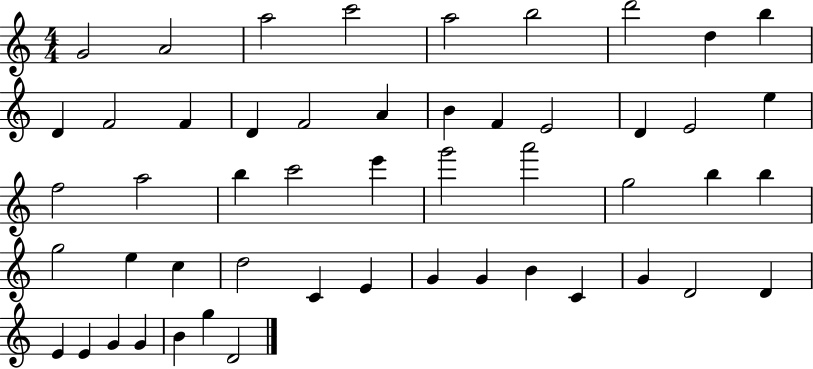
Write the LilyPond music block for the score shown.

{
  \clef treble
  \numericTimeSignature
  \time 4/4
  \key c \major
  g'2 a'2 | a''2 c'''2 | a''2 b''2 | d'''2 d''4 b''4 | \break d'4 f'2 f'4 | d'4 f'2 a'4 | b'4 f'4 e'2 | d'4 e'2 e''4 | \break f''2 a''2 | b''4 c'''2 e'''4 | g'''2 a'''2 | g''2 b''4 b''4 | \break g''2 e''4 c''4 | d''2 c'4 e'4 | g'4 g'4 b'4 c'4 | g'4 d'2 d'4 | \break e'4 e'4 g'4 g'4 | b'4 g''4 d'2 | \bar "|."
}